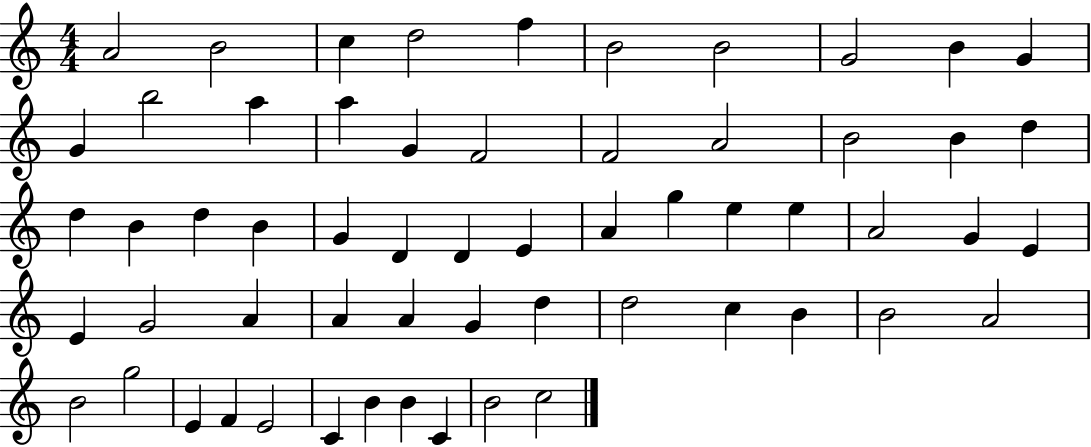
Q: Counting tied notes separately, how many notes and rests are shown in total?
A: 59